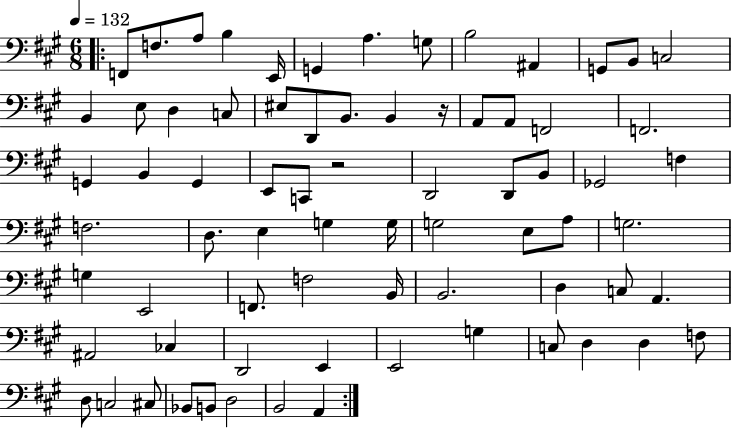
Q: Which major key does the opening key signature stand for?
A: A major